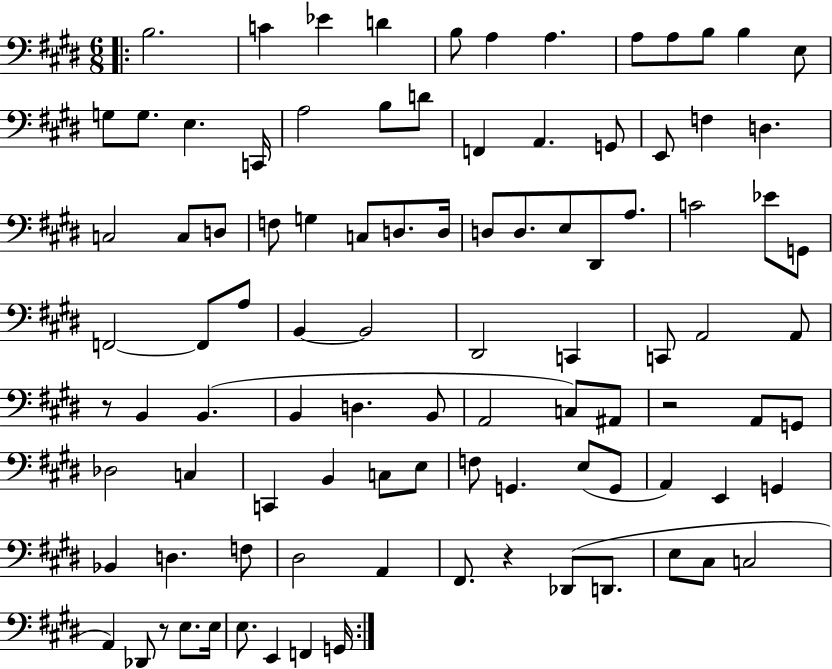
X:1
T:
M:6/8
L:1/8
K:E clef=bass
|: B,6 | =C2 _E2 =D2 | B, A,2 A,3 | A, A, B, B,2 E, |
=G, =G,3/2 E,3 =C,,/2 | A,4 B, =D | =F,,2 A,,3 =G,, | E,, =F,2 =D,3 |
=C,4 =C, =D, | =F, =G,2 =C, =D,3/2 =D,/2 | =D, =D,3/2 E, ^D,, A,3/2 | =C4 _E =G,, |
=F,,4- =F,, A, | B,,2- B,,4 | D,,4 =C,,2 | =C,, A,,4 A,, |
z B,,2 (B,,3 | B,,2 =D,3 B,, | A,,4 =C,) ^A,, | z4 A,, =G,, |
_D,4 =C,2 | =C,,2 B,,2 =C, E, | =F, =G,,3 (E, =G,, | A,,2) E,,2 =G,,2 |
_B,,2 =D,3 =F, | D,4 A,,2 | F,,3/2 z2 (_D,, =D,,3/2 | E, C, =C,4 |
A,,2) _D,, z E,3/2 E,/2 | E,3/2 E,,2 =F,,2 =G,,/2 :|